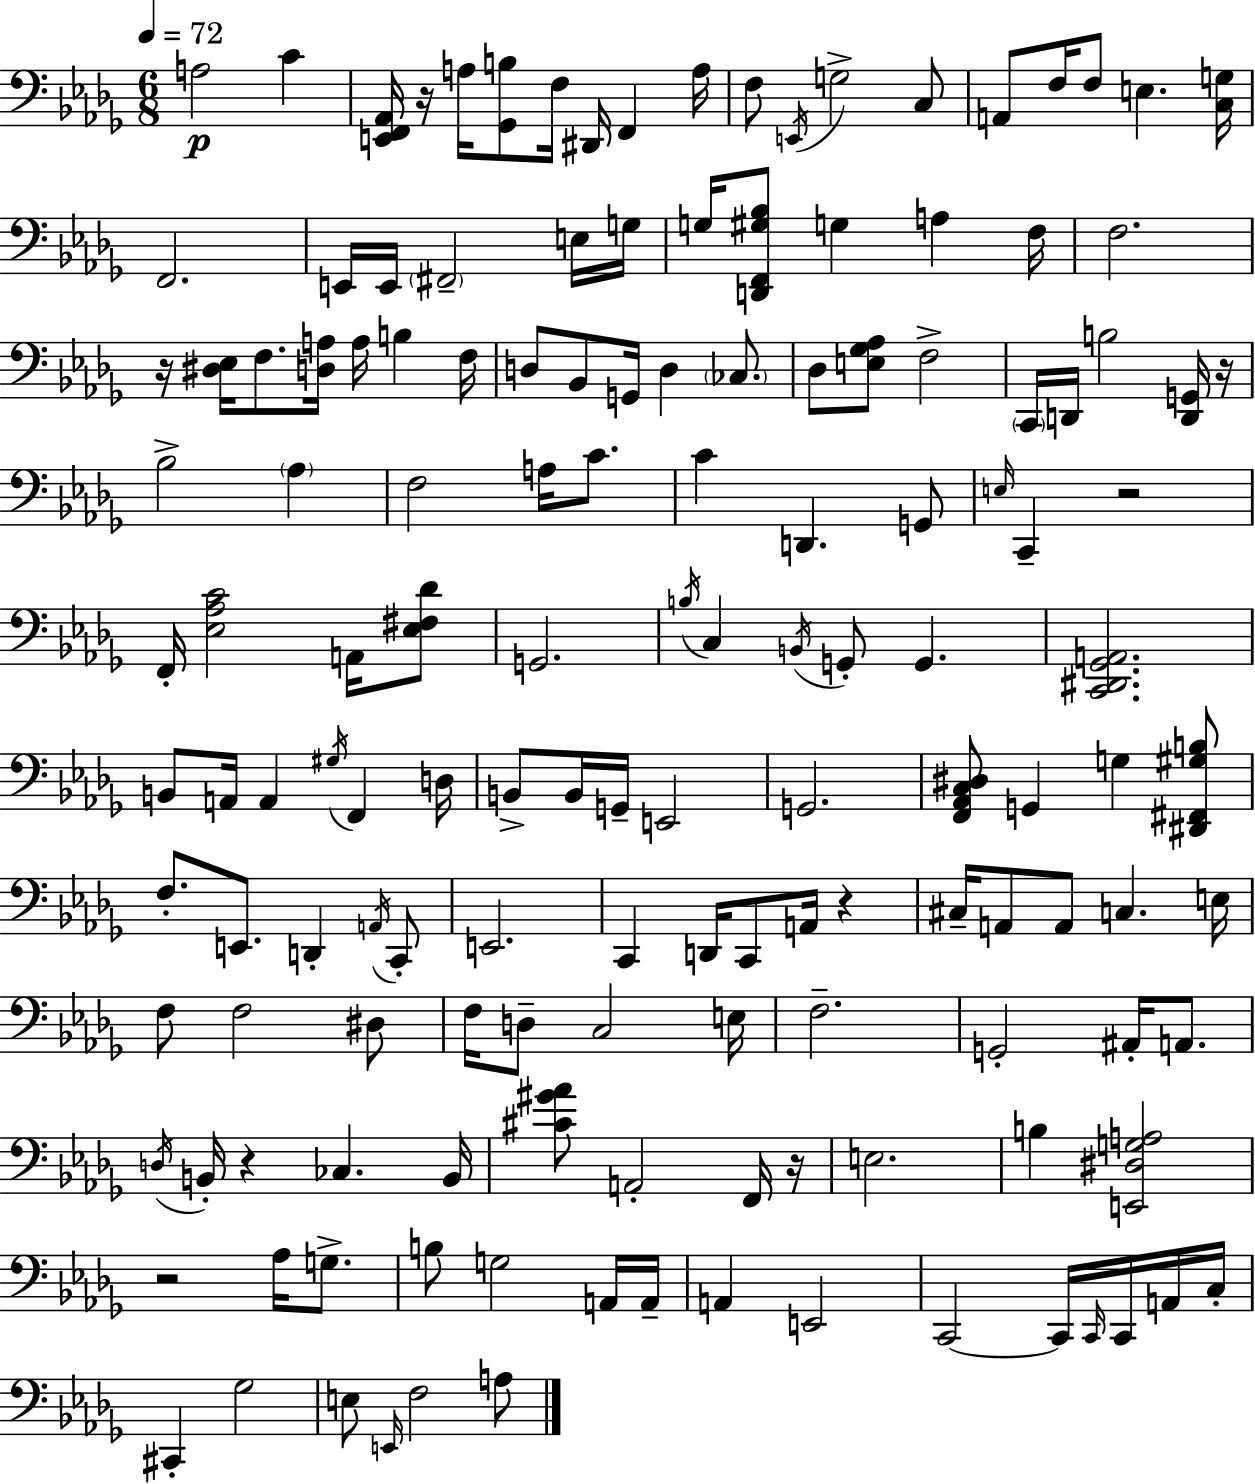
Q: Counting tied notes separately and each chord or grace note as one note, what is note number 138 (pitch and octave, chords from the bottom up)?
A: E2